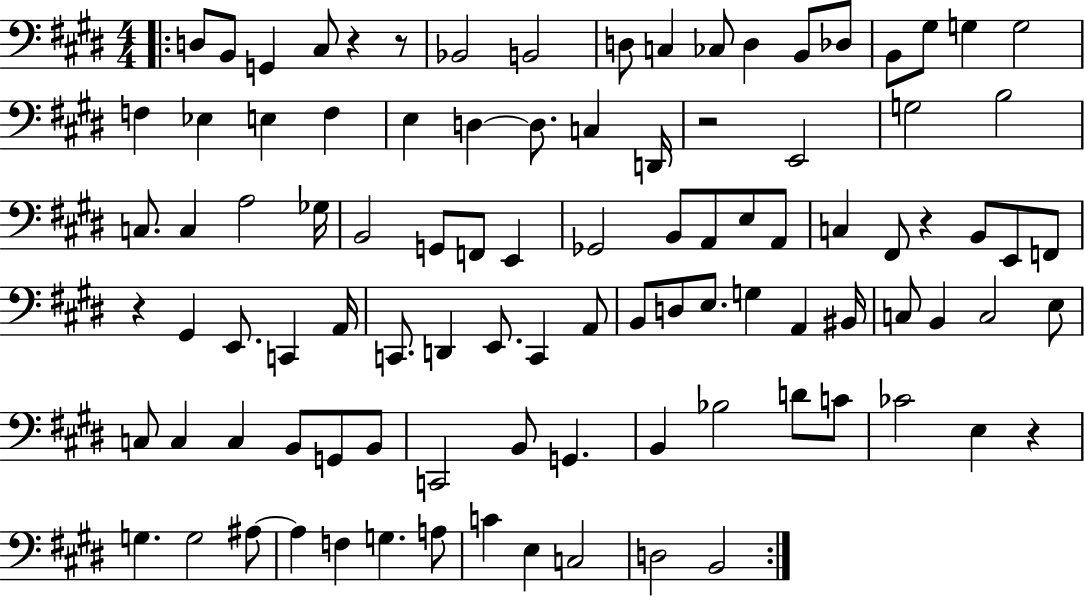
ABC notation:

X:1
T:
M:4/4
L:1/8
K:E clef=bass
|: =D, B,, =G,,2 C, z2 z | _B,,4 =B,,4 | =D, =C,2 _C, =D,2 B,, _D, | B,, G, =G,2 =G,4 |
=F,2 _E,2 =E,2 =F,2 | E,2 =D,2- =D,3/2 =C,2 =D,,/2 | z4 E,,4 | =G,4 B,4 |
=C,3/2 =C,2 A,4 _G,/2 | B,,4 =G,, =F,, E,,2 | _G,,4 B,, A,, E, A,, | =C,2 F,, z2 B,, E,, =F,, |
z2 G,,2 E,,3/2 =C,,2 A,,/2 | =C,,3/2 =D,,2 E,,3/2 =C,,2 A,, | B,, =D, E,3/2 =G,2 A,,2 ^B,,/2 | =C, B,,2 =C,4 E, |
=C, =C,2 =C,2 B,, =G,, B,, | =C,,4 B,, =G,,3 | B,,2 _B,4 =D =C | _C4 E,2 z2 |
=G,3 =G,4 ^A,- | ^A,2 =F,2 =G,3 =A, | =C2 E,2 =C,4 | =D,4 B,,4 :|